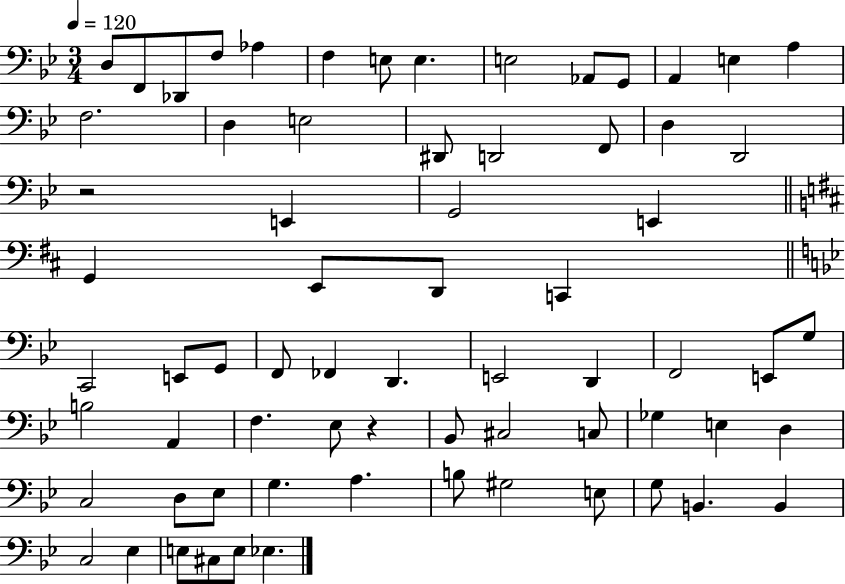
{
  \clef bass
  \numericTimeSignature
  \time 3/4
  \key bes \major
  \tempo 4 = 120
  d8 f,8 des,8 f8 aes4 | f4 e8 e4. | e2 aes,8 g,8 | a,4 e4 a4 | \break f2. | d4 e2 | dis,8 d,2 f,8 | d4 d,2 | \break r2 e,4 | g,2 e,4 | \bar "||" \break \key d \major g,4 e,8 d,8 c,4 | \bar "||" \break \key bes \major c,2 e,8 g,8 | f,8 fes,4 d,4. | e,2 d,4 | f,2 e,8 g8 | \break b2 a,4 | f4. ees8 r4 | bes,8 cis2 c8 | ges4 e4 d4 | \break c2 d8 ees8 | g4. a4. | b8 gis2 e8 | g8 b,4. b,4 | \break c2 ees4 | e8 cis8 e8 ees4. | \bar "|."
}